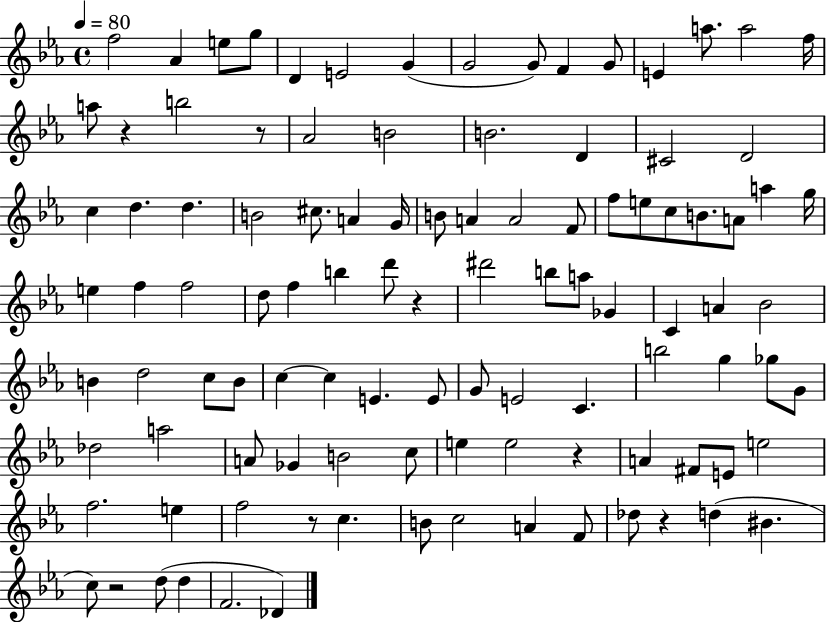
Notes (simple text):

F5/h Ab4/q E5/e G5/e D4/q E4/h G4/q G4/h G4/e F4/q G4/e E4/q A5/e. A5/h F5/s A5/e R/q B5/h R/e Ab4/h B4/h B4/h. D4/q C#4/h D4/h C5/q D5/q. D5/q. B4/h C#5/e. A4/q G4/s B4/e A4/q A4/h F4/e F5/e E5/e C5/e B4/e. A4/e A5/q G5/s E5/q F5/q F5/h D5/e F5/q B5/q D6/e R/q D#6/h B5/e A5/e Gb4/q C4/q A4/q Bb4/h B4/q D5/h C5/e B4/e C5/q C5/q E4/q. E4/e G4/e E4/h C4/q. B5/h G5/q Gb5/e G4/e Db5/h A5/h A4/e Gb4/q B4/h C5/e E5/q E5/h R/q A4/q F#4/e E4/e E5/h F5/h. E5/q F5/h R/e C5/q. B4/e C5/h A4/q F4/e Db5/e R/q D5/q B#4/q. C5/e R/h D5/e D5/q F4/h. Db4/q